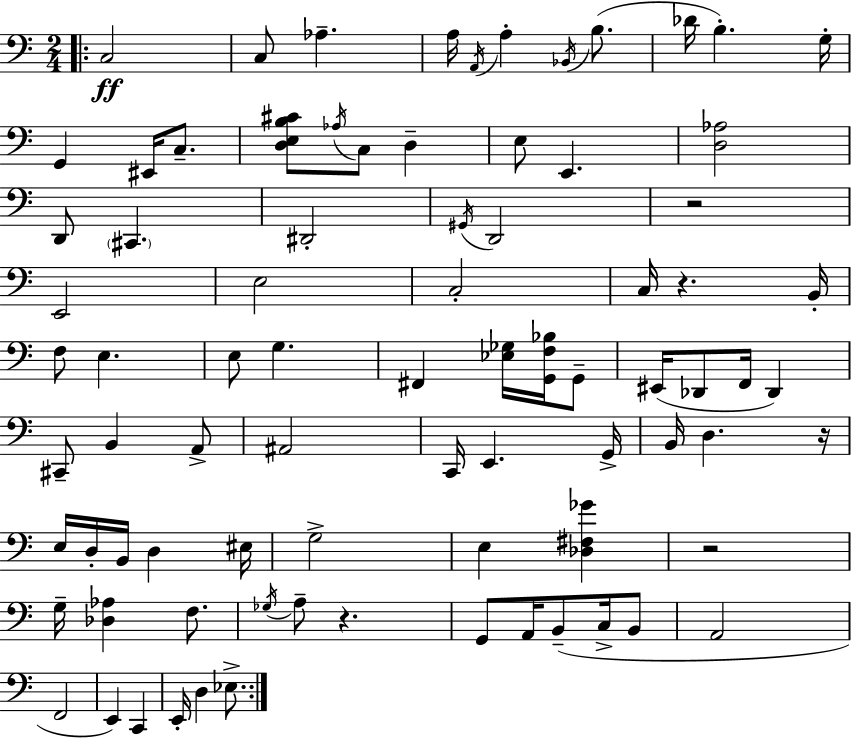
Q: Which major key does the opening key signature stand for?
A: C major